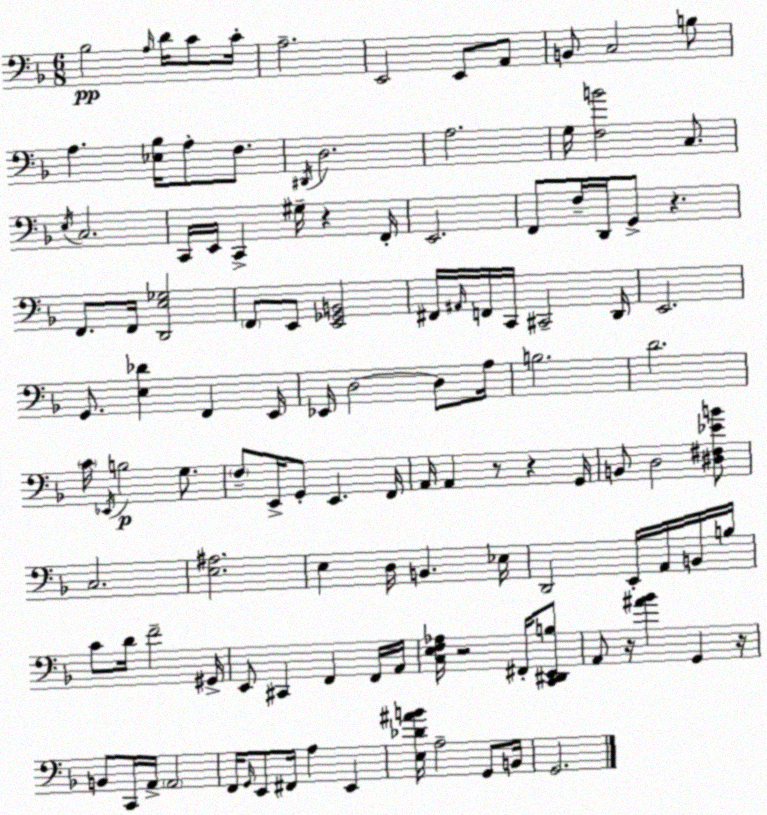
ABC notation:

X:1
T:
M:6/8
L:1/8
K:F clef=bass
!pp!B,4 {A,/2} D/2 C .C/2 | !tenuto!A,6 | E,,4 E,, A,, | =B,, C,4 =B, |
A,3 [_E,B,]/2 .A, F,3/2 | {/^D,,/2} =D,6 | A,6 | G,/2 [F,=B]4 C,3/2 |
{/E,/2} C,6 | C,,/2 E,,/2 !accent!C,,2 !tenuto!^G,/2 z2 .F,,/2 | E,,6 | F,, !tenuto!F,/2 D,,/2 !accent!G,, z3 |
F,,3/2 F,,/2 [D,,E,_G,]4 | F,, E,, [E,,_G,,=B,,]4 | ^F,,/2 {^A,,/2} =F,,/2 C,,/2 !tenuto!^C,,4 D,,/2 | E,,6 |
G,,3/2 [E,_D]2 F,,2 E,,/2 | _E,,/2 D,4- D, A,/2 | =B,6 | D6 |
C/2 {/_E,,/2} !p!=B,4 G,3/2 | !tenuto!F, !accent!E,,/2 .G,, E,,3 F,,/2 | A,,/2 A,,2 z z2 G,,/2 | =B,, D,4 [^D,^F,_E=B] |
C,6 | [E,^A,]6 | E,2 D,/2 =B,,3 _E,/2 | D,,4 .E,,/2 A,,/2 =B,,/2 =B,/2 |
C D/2 !tenuto!F4 !accent!^G,,/2 | E,, ^C,,2 F,,2 F,,/2 A,,/2 | [C,E,F,_A,]/2 z4 .^F,,/2 [C,,^D,,E,,=B,] | A,, z/2 [^AB]2 G,,2 z/2 |
=B,, C,,/2 !accent!A,,/2 A,,4 | F,,/2 {G,,/2} E,, ^F,,/2 A,2 E,,2 | [E,_D^A=B]/2 !tenuto!=A,4 G,, =B,,/2 | G,,6 |]